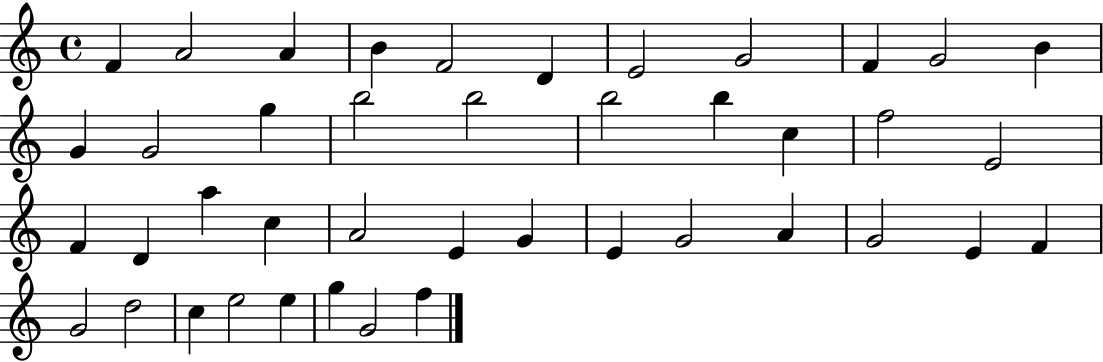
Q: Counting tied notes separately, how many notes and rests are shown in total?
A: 42